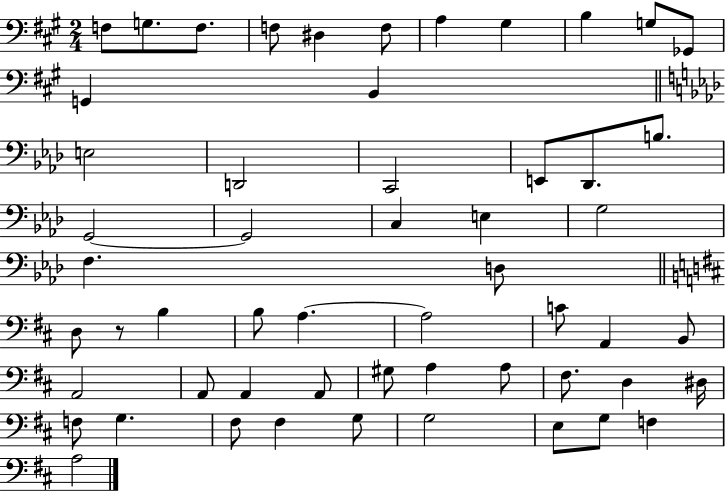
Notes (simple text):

F3/e G3/e. F3/e. F3/e D#3/q F3/e A3/q G#3/q B3/q G3/e Gb2/e G2/q B2/q E3/h D2/h C2/h E2/e Db2/e. B3/e. G2/h G2/h C3/q E3/q G3/h F3/q. D3/e D3/e R/e B3/q B3/e A3/q. A3/h C4/e A2/q B2/e A2/h A2/e A2/q A2/e G#3/e A3/q A3/e F#3/e. D3/q D#3/s F3/e G3/q. F#3/e F#3/q G3/e G3/h E3/e G3/e F3/q A3/h